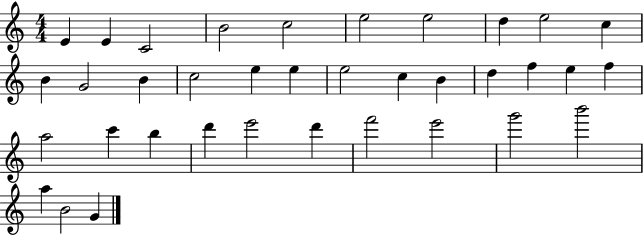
E4/q E4/q C4/h B4/h C5/h E5/h E5/h D5/q E5/h C5/q B4/q G4/h B4/q C5/h E5/q E5/q E5/h C5/q B4/q D5/q F5/q E5/q F5/q A5/h C6/q B5/q D6/q E6/h D6/q F6/h E6/h G6/h B6/h A5/q B4/h G4/q